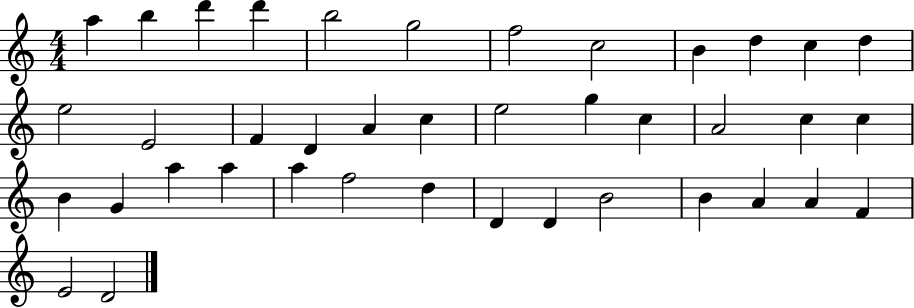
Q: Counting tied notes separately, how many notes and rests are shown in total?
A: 40